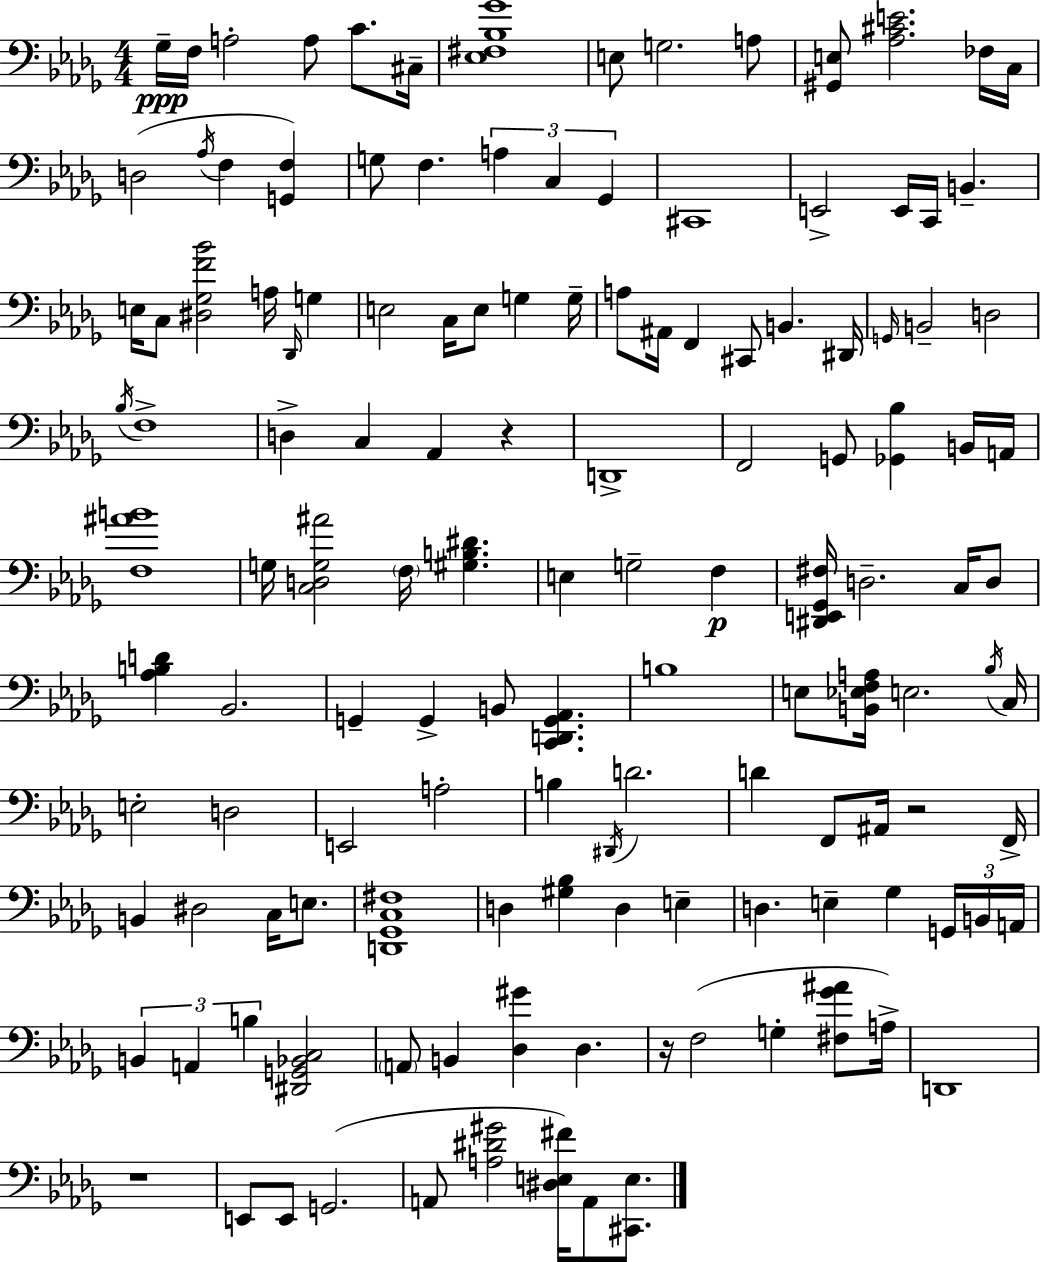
Gb3/s F3/s A3/h A3/e C4/e. C#3/s [Eb3,F#3,Bb3,Gb4]/w E3/e G3/h. A3/e [G#2,E3]/e [Ab3,C#4,E4]/h. Fb3/s C3/s D3/h {Ab3/s} F3/q [G2,F3]/q G3/e F3/q. 3(A3/q C3/q Gb2/q) C#2/w E2/h E2/s C2/s B2/q. E3/s C3/e [D#3,Gb3,F4,Bb4]/h A3/s {Db2/s} G3/q E3/h C3/s E3/e G3/q G3/s A3/e A#2/s F2/q C#2/e B2/q. D#2/s {G2/s} B2/h D3/h {Bb3/s} F3/w D3/q C3/q Ab2/q R/q D2/w F2/h G2/e [Gb2,Bb3]/q B2/s A2/s [F3,A#4,B4]/w G3/s [C3,D3,G3,A#4]/h F3/s [G#3,B3,D#4]/q. E3/q G3/h F3/q [D#2,E2,Gb2,F#3]/s D3/h. C3/s D3/e [Ab3,B3,D4]/q Bb2/h. G2/q G2/q B2/e [C2,D2,G2,Ab2]/q. B3/w E3/e [B2,Eb3,F3,A3]/s E3/h. {Bb3/s} C3/s E3/h D3/h E2/h A3/h B3/q {D#2/s} D4/h. D4/q F2/e A#2/s R/h F2/s B2/q D#3/h C3/s E3/e. [D2,Gb2,C3,F#3]/w D3/q [G#3,Bb3]/q D3/q E3/q D3/q. E3/q Gb3/q 3(G2/s B2/s A2/s) 3(B2/q A2/q B3/q) [D#2,G2,Bb2,C3]/h A2/e B2/q [Db3,G#4]/q Db3/q. R/s F3/h G3/q [F#3,Gb4,A#4]/e A3/s D2/w R/w E2/e E2/e G2/h. A2/e [A3,D#4,G#4]/h [D#3,E3,F#4]/s A2/e [C#2,E3]/e.